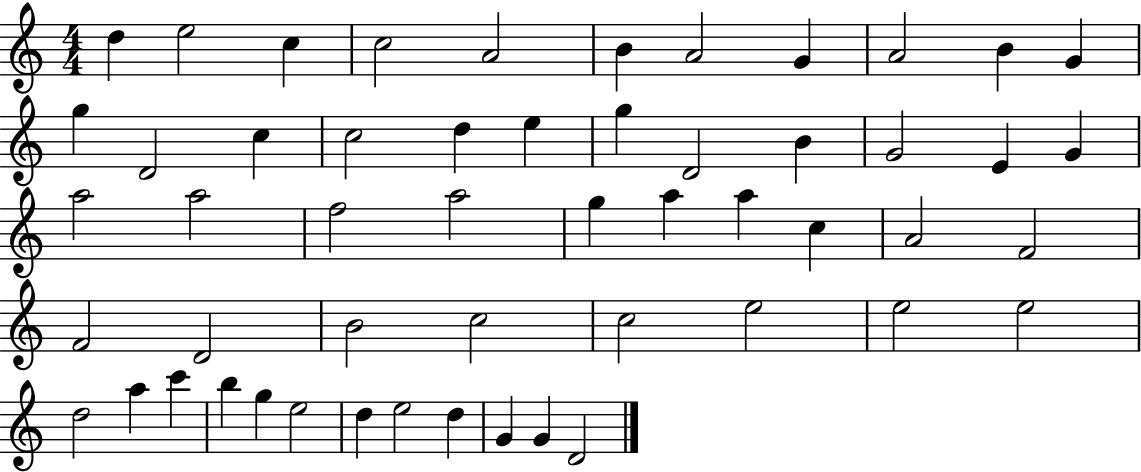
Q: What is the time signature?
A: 4/4